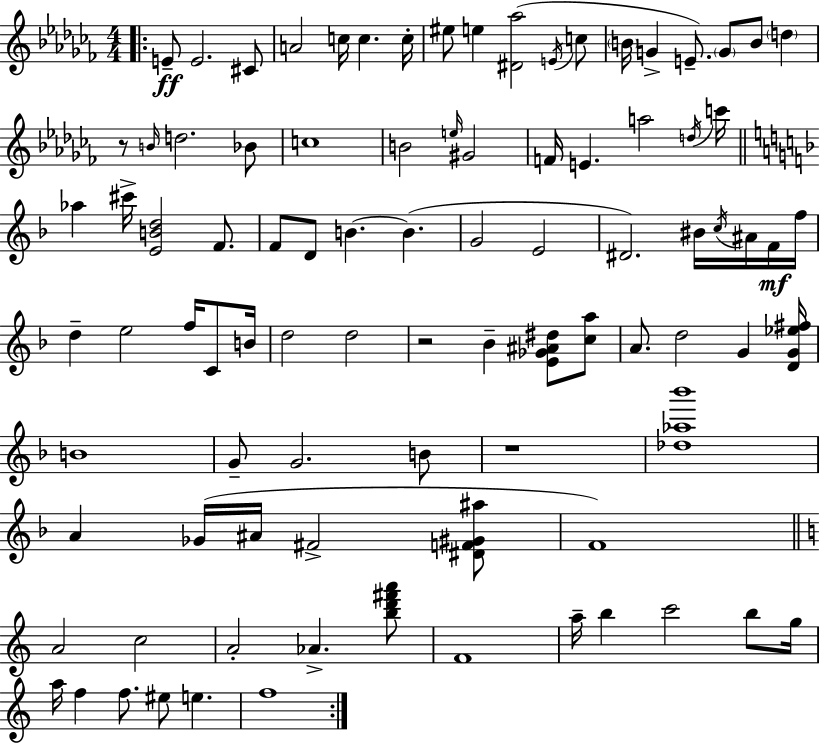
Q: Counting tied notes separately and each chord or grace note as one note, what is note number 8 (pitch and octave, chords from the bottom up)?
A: E#5